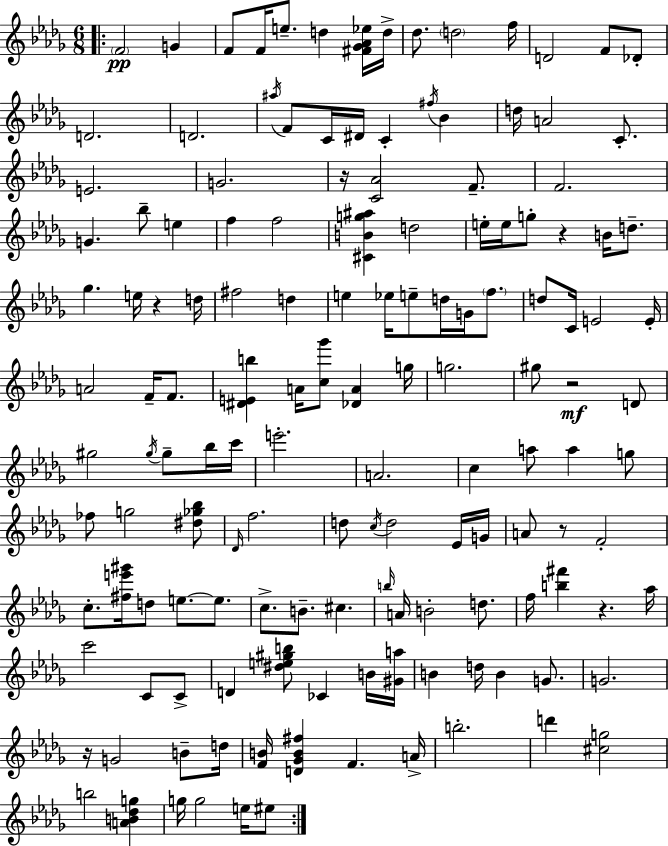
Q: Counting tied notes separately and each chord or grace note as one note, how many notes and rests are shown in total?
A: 143